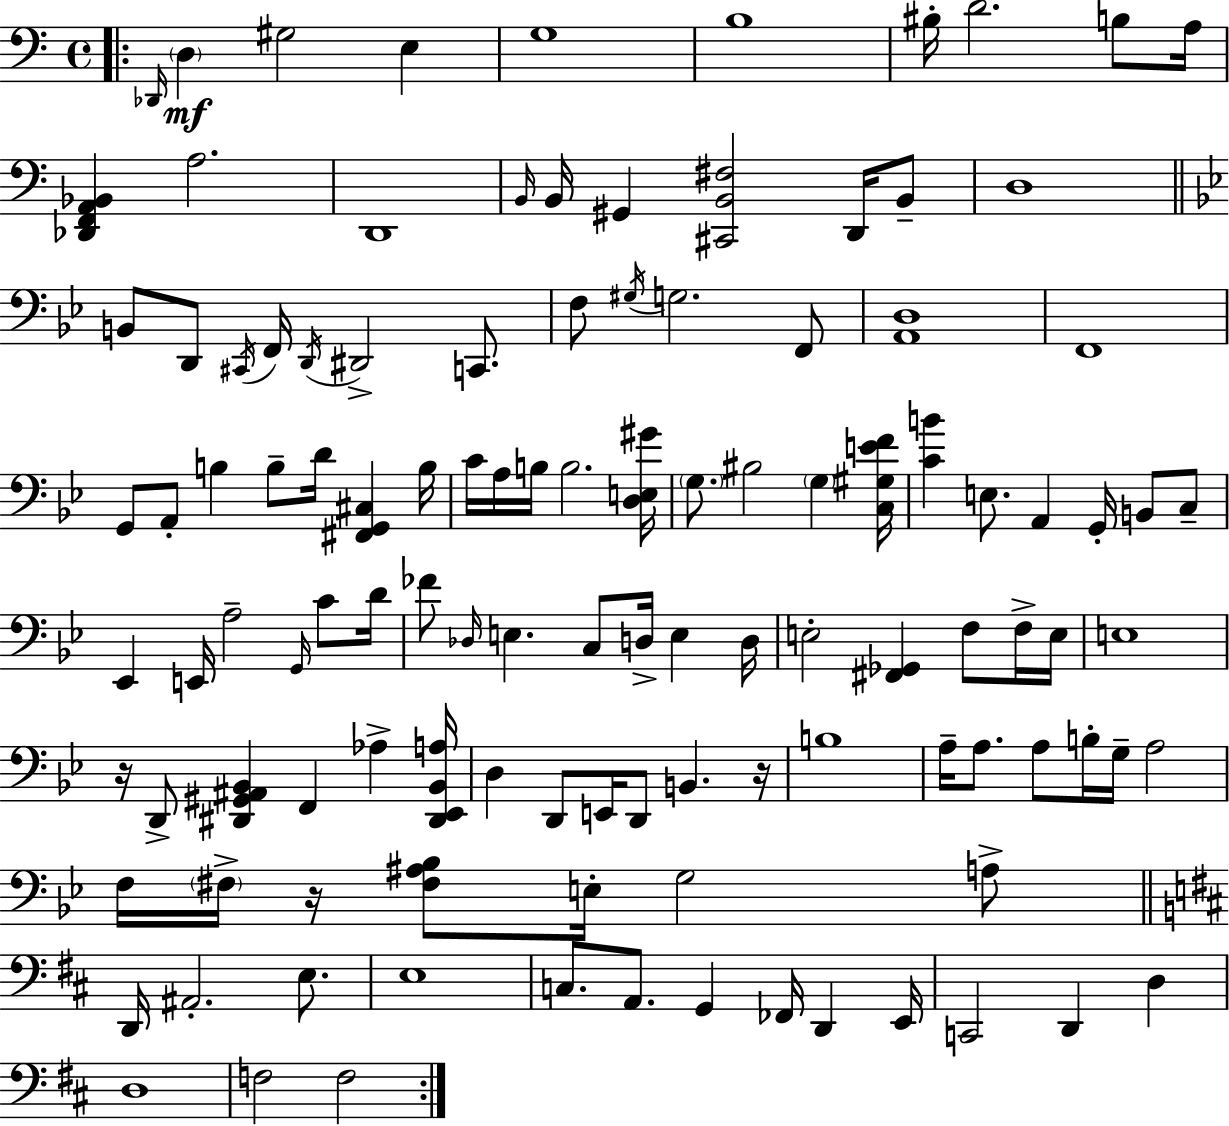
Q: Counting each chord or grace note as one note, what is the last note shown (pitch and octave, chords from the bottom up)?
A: F3